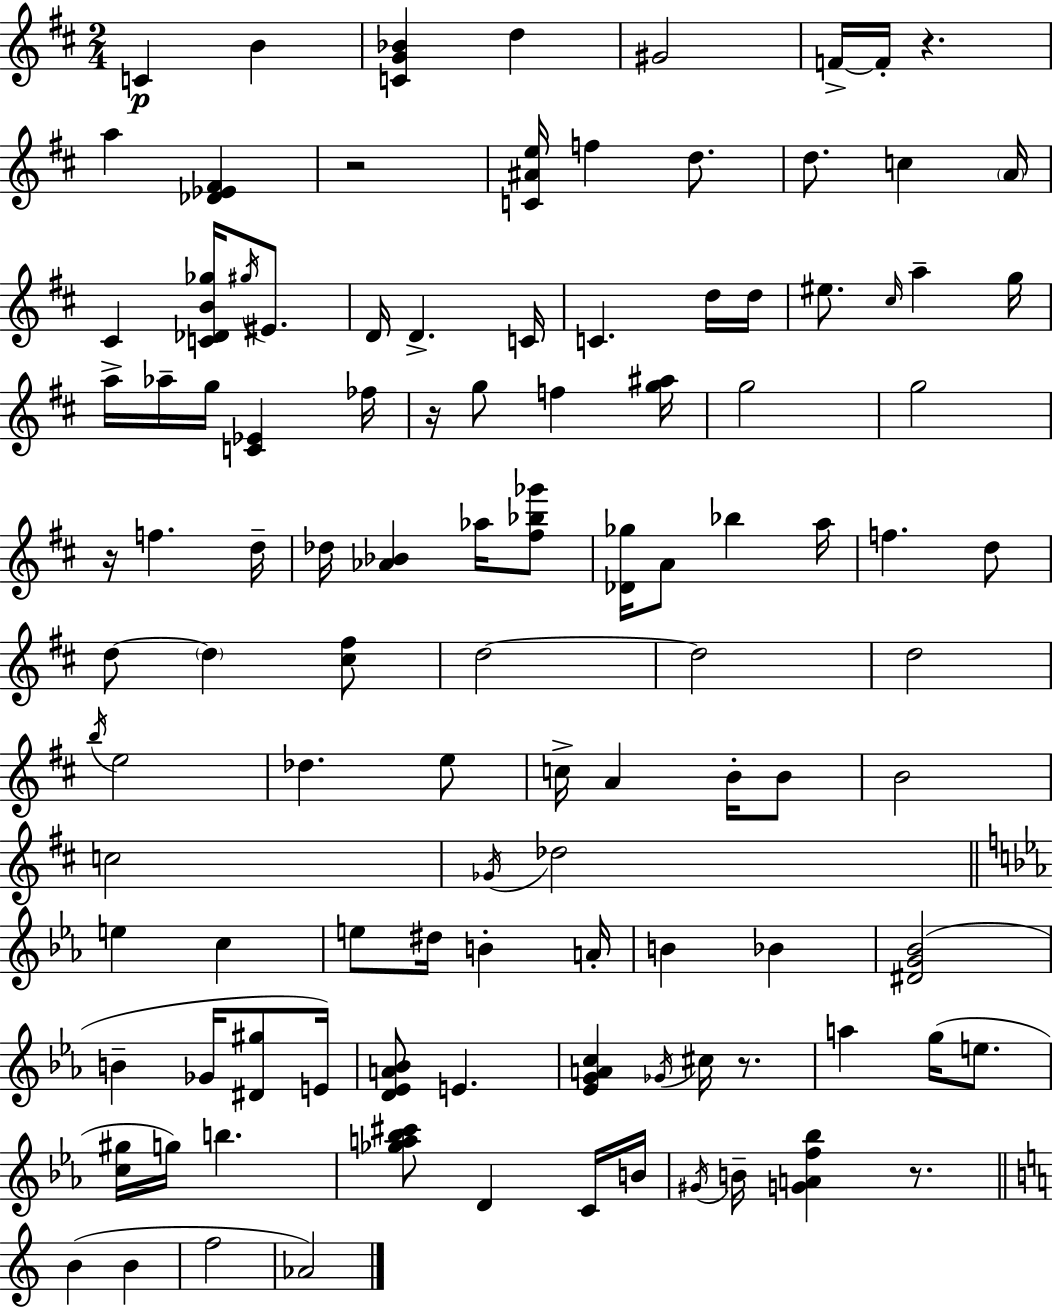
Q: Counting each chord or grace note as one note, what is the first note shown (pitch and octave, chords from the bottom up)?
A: C4